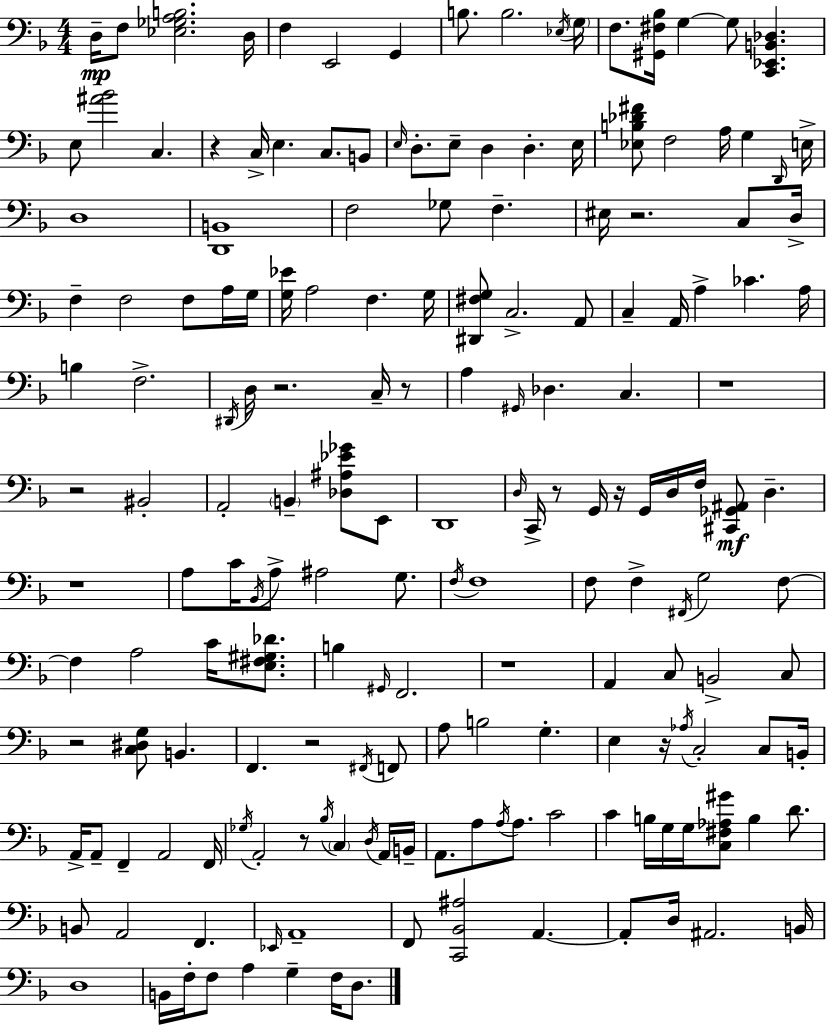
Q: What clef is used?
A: bass